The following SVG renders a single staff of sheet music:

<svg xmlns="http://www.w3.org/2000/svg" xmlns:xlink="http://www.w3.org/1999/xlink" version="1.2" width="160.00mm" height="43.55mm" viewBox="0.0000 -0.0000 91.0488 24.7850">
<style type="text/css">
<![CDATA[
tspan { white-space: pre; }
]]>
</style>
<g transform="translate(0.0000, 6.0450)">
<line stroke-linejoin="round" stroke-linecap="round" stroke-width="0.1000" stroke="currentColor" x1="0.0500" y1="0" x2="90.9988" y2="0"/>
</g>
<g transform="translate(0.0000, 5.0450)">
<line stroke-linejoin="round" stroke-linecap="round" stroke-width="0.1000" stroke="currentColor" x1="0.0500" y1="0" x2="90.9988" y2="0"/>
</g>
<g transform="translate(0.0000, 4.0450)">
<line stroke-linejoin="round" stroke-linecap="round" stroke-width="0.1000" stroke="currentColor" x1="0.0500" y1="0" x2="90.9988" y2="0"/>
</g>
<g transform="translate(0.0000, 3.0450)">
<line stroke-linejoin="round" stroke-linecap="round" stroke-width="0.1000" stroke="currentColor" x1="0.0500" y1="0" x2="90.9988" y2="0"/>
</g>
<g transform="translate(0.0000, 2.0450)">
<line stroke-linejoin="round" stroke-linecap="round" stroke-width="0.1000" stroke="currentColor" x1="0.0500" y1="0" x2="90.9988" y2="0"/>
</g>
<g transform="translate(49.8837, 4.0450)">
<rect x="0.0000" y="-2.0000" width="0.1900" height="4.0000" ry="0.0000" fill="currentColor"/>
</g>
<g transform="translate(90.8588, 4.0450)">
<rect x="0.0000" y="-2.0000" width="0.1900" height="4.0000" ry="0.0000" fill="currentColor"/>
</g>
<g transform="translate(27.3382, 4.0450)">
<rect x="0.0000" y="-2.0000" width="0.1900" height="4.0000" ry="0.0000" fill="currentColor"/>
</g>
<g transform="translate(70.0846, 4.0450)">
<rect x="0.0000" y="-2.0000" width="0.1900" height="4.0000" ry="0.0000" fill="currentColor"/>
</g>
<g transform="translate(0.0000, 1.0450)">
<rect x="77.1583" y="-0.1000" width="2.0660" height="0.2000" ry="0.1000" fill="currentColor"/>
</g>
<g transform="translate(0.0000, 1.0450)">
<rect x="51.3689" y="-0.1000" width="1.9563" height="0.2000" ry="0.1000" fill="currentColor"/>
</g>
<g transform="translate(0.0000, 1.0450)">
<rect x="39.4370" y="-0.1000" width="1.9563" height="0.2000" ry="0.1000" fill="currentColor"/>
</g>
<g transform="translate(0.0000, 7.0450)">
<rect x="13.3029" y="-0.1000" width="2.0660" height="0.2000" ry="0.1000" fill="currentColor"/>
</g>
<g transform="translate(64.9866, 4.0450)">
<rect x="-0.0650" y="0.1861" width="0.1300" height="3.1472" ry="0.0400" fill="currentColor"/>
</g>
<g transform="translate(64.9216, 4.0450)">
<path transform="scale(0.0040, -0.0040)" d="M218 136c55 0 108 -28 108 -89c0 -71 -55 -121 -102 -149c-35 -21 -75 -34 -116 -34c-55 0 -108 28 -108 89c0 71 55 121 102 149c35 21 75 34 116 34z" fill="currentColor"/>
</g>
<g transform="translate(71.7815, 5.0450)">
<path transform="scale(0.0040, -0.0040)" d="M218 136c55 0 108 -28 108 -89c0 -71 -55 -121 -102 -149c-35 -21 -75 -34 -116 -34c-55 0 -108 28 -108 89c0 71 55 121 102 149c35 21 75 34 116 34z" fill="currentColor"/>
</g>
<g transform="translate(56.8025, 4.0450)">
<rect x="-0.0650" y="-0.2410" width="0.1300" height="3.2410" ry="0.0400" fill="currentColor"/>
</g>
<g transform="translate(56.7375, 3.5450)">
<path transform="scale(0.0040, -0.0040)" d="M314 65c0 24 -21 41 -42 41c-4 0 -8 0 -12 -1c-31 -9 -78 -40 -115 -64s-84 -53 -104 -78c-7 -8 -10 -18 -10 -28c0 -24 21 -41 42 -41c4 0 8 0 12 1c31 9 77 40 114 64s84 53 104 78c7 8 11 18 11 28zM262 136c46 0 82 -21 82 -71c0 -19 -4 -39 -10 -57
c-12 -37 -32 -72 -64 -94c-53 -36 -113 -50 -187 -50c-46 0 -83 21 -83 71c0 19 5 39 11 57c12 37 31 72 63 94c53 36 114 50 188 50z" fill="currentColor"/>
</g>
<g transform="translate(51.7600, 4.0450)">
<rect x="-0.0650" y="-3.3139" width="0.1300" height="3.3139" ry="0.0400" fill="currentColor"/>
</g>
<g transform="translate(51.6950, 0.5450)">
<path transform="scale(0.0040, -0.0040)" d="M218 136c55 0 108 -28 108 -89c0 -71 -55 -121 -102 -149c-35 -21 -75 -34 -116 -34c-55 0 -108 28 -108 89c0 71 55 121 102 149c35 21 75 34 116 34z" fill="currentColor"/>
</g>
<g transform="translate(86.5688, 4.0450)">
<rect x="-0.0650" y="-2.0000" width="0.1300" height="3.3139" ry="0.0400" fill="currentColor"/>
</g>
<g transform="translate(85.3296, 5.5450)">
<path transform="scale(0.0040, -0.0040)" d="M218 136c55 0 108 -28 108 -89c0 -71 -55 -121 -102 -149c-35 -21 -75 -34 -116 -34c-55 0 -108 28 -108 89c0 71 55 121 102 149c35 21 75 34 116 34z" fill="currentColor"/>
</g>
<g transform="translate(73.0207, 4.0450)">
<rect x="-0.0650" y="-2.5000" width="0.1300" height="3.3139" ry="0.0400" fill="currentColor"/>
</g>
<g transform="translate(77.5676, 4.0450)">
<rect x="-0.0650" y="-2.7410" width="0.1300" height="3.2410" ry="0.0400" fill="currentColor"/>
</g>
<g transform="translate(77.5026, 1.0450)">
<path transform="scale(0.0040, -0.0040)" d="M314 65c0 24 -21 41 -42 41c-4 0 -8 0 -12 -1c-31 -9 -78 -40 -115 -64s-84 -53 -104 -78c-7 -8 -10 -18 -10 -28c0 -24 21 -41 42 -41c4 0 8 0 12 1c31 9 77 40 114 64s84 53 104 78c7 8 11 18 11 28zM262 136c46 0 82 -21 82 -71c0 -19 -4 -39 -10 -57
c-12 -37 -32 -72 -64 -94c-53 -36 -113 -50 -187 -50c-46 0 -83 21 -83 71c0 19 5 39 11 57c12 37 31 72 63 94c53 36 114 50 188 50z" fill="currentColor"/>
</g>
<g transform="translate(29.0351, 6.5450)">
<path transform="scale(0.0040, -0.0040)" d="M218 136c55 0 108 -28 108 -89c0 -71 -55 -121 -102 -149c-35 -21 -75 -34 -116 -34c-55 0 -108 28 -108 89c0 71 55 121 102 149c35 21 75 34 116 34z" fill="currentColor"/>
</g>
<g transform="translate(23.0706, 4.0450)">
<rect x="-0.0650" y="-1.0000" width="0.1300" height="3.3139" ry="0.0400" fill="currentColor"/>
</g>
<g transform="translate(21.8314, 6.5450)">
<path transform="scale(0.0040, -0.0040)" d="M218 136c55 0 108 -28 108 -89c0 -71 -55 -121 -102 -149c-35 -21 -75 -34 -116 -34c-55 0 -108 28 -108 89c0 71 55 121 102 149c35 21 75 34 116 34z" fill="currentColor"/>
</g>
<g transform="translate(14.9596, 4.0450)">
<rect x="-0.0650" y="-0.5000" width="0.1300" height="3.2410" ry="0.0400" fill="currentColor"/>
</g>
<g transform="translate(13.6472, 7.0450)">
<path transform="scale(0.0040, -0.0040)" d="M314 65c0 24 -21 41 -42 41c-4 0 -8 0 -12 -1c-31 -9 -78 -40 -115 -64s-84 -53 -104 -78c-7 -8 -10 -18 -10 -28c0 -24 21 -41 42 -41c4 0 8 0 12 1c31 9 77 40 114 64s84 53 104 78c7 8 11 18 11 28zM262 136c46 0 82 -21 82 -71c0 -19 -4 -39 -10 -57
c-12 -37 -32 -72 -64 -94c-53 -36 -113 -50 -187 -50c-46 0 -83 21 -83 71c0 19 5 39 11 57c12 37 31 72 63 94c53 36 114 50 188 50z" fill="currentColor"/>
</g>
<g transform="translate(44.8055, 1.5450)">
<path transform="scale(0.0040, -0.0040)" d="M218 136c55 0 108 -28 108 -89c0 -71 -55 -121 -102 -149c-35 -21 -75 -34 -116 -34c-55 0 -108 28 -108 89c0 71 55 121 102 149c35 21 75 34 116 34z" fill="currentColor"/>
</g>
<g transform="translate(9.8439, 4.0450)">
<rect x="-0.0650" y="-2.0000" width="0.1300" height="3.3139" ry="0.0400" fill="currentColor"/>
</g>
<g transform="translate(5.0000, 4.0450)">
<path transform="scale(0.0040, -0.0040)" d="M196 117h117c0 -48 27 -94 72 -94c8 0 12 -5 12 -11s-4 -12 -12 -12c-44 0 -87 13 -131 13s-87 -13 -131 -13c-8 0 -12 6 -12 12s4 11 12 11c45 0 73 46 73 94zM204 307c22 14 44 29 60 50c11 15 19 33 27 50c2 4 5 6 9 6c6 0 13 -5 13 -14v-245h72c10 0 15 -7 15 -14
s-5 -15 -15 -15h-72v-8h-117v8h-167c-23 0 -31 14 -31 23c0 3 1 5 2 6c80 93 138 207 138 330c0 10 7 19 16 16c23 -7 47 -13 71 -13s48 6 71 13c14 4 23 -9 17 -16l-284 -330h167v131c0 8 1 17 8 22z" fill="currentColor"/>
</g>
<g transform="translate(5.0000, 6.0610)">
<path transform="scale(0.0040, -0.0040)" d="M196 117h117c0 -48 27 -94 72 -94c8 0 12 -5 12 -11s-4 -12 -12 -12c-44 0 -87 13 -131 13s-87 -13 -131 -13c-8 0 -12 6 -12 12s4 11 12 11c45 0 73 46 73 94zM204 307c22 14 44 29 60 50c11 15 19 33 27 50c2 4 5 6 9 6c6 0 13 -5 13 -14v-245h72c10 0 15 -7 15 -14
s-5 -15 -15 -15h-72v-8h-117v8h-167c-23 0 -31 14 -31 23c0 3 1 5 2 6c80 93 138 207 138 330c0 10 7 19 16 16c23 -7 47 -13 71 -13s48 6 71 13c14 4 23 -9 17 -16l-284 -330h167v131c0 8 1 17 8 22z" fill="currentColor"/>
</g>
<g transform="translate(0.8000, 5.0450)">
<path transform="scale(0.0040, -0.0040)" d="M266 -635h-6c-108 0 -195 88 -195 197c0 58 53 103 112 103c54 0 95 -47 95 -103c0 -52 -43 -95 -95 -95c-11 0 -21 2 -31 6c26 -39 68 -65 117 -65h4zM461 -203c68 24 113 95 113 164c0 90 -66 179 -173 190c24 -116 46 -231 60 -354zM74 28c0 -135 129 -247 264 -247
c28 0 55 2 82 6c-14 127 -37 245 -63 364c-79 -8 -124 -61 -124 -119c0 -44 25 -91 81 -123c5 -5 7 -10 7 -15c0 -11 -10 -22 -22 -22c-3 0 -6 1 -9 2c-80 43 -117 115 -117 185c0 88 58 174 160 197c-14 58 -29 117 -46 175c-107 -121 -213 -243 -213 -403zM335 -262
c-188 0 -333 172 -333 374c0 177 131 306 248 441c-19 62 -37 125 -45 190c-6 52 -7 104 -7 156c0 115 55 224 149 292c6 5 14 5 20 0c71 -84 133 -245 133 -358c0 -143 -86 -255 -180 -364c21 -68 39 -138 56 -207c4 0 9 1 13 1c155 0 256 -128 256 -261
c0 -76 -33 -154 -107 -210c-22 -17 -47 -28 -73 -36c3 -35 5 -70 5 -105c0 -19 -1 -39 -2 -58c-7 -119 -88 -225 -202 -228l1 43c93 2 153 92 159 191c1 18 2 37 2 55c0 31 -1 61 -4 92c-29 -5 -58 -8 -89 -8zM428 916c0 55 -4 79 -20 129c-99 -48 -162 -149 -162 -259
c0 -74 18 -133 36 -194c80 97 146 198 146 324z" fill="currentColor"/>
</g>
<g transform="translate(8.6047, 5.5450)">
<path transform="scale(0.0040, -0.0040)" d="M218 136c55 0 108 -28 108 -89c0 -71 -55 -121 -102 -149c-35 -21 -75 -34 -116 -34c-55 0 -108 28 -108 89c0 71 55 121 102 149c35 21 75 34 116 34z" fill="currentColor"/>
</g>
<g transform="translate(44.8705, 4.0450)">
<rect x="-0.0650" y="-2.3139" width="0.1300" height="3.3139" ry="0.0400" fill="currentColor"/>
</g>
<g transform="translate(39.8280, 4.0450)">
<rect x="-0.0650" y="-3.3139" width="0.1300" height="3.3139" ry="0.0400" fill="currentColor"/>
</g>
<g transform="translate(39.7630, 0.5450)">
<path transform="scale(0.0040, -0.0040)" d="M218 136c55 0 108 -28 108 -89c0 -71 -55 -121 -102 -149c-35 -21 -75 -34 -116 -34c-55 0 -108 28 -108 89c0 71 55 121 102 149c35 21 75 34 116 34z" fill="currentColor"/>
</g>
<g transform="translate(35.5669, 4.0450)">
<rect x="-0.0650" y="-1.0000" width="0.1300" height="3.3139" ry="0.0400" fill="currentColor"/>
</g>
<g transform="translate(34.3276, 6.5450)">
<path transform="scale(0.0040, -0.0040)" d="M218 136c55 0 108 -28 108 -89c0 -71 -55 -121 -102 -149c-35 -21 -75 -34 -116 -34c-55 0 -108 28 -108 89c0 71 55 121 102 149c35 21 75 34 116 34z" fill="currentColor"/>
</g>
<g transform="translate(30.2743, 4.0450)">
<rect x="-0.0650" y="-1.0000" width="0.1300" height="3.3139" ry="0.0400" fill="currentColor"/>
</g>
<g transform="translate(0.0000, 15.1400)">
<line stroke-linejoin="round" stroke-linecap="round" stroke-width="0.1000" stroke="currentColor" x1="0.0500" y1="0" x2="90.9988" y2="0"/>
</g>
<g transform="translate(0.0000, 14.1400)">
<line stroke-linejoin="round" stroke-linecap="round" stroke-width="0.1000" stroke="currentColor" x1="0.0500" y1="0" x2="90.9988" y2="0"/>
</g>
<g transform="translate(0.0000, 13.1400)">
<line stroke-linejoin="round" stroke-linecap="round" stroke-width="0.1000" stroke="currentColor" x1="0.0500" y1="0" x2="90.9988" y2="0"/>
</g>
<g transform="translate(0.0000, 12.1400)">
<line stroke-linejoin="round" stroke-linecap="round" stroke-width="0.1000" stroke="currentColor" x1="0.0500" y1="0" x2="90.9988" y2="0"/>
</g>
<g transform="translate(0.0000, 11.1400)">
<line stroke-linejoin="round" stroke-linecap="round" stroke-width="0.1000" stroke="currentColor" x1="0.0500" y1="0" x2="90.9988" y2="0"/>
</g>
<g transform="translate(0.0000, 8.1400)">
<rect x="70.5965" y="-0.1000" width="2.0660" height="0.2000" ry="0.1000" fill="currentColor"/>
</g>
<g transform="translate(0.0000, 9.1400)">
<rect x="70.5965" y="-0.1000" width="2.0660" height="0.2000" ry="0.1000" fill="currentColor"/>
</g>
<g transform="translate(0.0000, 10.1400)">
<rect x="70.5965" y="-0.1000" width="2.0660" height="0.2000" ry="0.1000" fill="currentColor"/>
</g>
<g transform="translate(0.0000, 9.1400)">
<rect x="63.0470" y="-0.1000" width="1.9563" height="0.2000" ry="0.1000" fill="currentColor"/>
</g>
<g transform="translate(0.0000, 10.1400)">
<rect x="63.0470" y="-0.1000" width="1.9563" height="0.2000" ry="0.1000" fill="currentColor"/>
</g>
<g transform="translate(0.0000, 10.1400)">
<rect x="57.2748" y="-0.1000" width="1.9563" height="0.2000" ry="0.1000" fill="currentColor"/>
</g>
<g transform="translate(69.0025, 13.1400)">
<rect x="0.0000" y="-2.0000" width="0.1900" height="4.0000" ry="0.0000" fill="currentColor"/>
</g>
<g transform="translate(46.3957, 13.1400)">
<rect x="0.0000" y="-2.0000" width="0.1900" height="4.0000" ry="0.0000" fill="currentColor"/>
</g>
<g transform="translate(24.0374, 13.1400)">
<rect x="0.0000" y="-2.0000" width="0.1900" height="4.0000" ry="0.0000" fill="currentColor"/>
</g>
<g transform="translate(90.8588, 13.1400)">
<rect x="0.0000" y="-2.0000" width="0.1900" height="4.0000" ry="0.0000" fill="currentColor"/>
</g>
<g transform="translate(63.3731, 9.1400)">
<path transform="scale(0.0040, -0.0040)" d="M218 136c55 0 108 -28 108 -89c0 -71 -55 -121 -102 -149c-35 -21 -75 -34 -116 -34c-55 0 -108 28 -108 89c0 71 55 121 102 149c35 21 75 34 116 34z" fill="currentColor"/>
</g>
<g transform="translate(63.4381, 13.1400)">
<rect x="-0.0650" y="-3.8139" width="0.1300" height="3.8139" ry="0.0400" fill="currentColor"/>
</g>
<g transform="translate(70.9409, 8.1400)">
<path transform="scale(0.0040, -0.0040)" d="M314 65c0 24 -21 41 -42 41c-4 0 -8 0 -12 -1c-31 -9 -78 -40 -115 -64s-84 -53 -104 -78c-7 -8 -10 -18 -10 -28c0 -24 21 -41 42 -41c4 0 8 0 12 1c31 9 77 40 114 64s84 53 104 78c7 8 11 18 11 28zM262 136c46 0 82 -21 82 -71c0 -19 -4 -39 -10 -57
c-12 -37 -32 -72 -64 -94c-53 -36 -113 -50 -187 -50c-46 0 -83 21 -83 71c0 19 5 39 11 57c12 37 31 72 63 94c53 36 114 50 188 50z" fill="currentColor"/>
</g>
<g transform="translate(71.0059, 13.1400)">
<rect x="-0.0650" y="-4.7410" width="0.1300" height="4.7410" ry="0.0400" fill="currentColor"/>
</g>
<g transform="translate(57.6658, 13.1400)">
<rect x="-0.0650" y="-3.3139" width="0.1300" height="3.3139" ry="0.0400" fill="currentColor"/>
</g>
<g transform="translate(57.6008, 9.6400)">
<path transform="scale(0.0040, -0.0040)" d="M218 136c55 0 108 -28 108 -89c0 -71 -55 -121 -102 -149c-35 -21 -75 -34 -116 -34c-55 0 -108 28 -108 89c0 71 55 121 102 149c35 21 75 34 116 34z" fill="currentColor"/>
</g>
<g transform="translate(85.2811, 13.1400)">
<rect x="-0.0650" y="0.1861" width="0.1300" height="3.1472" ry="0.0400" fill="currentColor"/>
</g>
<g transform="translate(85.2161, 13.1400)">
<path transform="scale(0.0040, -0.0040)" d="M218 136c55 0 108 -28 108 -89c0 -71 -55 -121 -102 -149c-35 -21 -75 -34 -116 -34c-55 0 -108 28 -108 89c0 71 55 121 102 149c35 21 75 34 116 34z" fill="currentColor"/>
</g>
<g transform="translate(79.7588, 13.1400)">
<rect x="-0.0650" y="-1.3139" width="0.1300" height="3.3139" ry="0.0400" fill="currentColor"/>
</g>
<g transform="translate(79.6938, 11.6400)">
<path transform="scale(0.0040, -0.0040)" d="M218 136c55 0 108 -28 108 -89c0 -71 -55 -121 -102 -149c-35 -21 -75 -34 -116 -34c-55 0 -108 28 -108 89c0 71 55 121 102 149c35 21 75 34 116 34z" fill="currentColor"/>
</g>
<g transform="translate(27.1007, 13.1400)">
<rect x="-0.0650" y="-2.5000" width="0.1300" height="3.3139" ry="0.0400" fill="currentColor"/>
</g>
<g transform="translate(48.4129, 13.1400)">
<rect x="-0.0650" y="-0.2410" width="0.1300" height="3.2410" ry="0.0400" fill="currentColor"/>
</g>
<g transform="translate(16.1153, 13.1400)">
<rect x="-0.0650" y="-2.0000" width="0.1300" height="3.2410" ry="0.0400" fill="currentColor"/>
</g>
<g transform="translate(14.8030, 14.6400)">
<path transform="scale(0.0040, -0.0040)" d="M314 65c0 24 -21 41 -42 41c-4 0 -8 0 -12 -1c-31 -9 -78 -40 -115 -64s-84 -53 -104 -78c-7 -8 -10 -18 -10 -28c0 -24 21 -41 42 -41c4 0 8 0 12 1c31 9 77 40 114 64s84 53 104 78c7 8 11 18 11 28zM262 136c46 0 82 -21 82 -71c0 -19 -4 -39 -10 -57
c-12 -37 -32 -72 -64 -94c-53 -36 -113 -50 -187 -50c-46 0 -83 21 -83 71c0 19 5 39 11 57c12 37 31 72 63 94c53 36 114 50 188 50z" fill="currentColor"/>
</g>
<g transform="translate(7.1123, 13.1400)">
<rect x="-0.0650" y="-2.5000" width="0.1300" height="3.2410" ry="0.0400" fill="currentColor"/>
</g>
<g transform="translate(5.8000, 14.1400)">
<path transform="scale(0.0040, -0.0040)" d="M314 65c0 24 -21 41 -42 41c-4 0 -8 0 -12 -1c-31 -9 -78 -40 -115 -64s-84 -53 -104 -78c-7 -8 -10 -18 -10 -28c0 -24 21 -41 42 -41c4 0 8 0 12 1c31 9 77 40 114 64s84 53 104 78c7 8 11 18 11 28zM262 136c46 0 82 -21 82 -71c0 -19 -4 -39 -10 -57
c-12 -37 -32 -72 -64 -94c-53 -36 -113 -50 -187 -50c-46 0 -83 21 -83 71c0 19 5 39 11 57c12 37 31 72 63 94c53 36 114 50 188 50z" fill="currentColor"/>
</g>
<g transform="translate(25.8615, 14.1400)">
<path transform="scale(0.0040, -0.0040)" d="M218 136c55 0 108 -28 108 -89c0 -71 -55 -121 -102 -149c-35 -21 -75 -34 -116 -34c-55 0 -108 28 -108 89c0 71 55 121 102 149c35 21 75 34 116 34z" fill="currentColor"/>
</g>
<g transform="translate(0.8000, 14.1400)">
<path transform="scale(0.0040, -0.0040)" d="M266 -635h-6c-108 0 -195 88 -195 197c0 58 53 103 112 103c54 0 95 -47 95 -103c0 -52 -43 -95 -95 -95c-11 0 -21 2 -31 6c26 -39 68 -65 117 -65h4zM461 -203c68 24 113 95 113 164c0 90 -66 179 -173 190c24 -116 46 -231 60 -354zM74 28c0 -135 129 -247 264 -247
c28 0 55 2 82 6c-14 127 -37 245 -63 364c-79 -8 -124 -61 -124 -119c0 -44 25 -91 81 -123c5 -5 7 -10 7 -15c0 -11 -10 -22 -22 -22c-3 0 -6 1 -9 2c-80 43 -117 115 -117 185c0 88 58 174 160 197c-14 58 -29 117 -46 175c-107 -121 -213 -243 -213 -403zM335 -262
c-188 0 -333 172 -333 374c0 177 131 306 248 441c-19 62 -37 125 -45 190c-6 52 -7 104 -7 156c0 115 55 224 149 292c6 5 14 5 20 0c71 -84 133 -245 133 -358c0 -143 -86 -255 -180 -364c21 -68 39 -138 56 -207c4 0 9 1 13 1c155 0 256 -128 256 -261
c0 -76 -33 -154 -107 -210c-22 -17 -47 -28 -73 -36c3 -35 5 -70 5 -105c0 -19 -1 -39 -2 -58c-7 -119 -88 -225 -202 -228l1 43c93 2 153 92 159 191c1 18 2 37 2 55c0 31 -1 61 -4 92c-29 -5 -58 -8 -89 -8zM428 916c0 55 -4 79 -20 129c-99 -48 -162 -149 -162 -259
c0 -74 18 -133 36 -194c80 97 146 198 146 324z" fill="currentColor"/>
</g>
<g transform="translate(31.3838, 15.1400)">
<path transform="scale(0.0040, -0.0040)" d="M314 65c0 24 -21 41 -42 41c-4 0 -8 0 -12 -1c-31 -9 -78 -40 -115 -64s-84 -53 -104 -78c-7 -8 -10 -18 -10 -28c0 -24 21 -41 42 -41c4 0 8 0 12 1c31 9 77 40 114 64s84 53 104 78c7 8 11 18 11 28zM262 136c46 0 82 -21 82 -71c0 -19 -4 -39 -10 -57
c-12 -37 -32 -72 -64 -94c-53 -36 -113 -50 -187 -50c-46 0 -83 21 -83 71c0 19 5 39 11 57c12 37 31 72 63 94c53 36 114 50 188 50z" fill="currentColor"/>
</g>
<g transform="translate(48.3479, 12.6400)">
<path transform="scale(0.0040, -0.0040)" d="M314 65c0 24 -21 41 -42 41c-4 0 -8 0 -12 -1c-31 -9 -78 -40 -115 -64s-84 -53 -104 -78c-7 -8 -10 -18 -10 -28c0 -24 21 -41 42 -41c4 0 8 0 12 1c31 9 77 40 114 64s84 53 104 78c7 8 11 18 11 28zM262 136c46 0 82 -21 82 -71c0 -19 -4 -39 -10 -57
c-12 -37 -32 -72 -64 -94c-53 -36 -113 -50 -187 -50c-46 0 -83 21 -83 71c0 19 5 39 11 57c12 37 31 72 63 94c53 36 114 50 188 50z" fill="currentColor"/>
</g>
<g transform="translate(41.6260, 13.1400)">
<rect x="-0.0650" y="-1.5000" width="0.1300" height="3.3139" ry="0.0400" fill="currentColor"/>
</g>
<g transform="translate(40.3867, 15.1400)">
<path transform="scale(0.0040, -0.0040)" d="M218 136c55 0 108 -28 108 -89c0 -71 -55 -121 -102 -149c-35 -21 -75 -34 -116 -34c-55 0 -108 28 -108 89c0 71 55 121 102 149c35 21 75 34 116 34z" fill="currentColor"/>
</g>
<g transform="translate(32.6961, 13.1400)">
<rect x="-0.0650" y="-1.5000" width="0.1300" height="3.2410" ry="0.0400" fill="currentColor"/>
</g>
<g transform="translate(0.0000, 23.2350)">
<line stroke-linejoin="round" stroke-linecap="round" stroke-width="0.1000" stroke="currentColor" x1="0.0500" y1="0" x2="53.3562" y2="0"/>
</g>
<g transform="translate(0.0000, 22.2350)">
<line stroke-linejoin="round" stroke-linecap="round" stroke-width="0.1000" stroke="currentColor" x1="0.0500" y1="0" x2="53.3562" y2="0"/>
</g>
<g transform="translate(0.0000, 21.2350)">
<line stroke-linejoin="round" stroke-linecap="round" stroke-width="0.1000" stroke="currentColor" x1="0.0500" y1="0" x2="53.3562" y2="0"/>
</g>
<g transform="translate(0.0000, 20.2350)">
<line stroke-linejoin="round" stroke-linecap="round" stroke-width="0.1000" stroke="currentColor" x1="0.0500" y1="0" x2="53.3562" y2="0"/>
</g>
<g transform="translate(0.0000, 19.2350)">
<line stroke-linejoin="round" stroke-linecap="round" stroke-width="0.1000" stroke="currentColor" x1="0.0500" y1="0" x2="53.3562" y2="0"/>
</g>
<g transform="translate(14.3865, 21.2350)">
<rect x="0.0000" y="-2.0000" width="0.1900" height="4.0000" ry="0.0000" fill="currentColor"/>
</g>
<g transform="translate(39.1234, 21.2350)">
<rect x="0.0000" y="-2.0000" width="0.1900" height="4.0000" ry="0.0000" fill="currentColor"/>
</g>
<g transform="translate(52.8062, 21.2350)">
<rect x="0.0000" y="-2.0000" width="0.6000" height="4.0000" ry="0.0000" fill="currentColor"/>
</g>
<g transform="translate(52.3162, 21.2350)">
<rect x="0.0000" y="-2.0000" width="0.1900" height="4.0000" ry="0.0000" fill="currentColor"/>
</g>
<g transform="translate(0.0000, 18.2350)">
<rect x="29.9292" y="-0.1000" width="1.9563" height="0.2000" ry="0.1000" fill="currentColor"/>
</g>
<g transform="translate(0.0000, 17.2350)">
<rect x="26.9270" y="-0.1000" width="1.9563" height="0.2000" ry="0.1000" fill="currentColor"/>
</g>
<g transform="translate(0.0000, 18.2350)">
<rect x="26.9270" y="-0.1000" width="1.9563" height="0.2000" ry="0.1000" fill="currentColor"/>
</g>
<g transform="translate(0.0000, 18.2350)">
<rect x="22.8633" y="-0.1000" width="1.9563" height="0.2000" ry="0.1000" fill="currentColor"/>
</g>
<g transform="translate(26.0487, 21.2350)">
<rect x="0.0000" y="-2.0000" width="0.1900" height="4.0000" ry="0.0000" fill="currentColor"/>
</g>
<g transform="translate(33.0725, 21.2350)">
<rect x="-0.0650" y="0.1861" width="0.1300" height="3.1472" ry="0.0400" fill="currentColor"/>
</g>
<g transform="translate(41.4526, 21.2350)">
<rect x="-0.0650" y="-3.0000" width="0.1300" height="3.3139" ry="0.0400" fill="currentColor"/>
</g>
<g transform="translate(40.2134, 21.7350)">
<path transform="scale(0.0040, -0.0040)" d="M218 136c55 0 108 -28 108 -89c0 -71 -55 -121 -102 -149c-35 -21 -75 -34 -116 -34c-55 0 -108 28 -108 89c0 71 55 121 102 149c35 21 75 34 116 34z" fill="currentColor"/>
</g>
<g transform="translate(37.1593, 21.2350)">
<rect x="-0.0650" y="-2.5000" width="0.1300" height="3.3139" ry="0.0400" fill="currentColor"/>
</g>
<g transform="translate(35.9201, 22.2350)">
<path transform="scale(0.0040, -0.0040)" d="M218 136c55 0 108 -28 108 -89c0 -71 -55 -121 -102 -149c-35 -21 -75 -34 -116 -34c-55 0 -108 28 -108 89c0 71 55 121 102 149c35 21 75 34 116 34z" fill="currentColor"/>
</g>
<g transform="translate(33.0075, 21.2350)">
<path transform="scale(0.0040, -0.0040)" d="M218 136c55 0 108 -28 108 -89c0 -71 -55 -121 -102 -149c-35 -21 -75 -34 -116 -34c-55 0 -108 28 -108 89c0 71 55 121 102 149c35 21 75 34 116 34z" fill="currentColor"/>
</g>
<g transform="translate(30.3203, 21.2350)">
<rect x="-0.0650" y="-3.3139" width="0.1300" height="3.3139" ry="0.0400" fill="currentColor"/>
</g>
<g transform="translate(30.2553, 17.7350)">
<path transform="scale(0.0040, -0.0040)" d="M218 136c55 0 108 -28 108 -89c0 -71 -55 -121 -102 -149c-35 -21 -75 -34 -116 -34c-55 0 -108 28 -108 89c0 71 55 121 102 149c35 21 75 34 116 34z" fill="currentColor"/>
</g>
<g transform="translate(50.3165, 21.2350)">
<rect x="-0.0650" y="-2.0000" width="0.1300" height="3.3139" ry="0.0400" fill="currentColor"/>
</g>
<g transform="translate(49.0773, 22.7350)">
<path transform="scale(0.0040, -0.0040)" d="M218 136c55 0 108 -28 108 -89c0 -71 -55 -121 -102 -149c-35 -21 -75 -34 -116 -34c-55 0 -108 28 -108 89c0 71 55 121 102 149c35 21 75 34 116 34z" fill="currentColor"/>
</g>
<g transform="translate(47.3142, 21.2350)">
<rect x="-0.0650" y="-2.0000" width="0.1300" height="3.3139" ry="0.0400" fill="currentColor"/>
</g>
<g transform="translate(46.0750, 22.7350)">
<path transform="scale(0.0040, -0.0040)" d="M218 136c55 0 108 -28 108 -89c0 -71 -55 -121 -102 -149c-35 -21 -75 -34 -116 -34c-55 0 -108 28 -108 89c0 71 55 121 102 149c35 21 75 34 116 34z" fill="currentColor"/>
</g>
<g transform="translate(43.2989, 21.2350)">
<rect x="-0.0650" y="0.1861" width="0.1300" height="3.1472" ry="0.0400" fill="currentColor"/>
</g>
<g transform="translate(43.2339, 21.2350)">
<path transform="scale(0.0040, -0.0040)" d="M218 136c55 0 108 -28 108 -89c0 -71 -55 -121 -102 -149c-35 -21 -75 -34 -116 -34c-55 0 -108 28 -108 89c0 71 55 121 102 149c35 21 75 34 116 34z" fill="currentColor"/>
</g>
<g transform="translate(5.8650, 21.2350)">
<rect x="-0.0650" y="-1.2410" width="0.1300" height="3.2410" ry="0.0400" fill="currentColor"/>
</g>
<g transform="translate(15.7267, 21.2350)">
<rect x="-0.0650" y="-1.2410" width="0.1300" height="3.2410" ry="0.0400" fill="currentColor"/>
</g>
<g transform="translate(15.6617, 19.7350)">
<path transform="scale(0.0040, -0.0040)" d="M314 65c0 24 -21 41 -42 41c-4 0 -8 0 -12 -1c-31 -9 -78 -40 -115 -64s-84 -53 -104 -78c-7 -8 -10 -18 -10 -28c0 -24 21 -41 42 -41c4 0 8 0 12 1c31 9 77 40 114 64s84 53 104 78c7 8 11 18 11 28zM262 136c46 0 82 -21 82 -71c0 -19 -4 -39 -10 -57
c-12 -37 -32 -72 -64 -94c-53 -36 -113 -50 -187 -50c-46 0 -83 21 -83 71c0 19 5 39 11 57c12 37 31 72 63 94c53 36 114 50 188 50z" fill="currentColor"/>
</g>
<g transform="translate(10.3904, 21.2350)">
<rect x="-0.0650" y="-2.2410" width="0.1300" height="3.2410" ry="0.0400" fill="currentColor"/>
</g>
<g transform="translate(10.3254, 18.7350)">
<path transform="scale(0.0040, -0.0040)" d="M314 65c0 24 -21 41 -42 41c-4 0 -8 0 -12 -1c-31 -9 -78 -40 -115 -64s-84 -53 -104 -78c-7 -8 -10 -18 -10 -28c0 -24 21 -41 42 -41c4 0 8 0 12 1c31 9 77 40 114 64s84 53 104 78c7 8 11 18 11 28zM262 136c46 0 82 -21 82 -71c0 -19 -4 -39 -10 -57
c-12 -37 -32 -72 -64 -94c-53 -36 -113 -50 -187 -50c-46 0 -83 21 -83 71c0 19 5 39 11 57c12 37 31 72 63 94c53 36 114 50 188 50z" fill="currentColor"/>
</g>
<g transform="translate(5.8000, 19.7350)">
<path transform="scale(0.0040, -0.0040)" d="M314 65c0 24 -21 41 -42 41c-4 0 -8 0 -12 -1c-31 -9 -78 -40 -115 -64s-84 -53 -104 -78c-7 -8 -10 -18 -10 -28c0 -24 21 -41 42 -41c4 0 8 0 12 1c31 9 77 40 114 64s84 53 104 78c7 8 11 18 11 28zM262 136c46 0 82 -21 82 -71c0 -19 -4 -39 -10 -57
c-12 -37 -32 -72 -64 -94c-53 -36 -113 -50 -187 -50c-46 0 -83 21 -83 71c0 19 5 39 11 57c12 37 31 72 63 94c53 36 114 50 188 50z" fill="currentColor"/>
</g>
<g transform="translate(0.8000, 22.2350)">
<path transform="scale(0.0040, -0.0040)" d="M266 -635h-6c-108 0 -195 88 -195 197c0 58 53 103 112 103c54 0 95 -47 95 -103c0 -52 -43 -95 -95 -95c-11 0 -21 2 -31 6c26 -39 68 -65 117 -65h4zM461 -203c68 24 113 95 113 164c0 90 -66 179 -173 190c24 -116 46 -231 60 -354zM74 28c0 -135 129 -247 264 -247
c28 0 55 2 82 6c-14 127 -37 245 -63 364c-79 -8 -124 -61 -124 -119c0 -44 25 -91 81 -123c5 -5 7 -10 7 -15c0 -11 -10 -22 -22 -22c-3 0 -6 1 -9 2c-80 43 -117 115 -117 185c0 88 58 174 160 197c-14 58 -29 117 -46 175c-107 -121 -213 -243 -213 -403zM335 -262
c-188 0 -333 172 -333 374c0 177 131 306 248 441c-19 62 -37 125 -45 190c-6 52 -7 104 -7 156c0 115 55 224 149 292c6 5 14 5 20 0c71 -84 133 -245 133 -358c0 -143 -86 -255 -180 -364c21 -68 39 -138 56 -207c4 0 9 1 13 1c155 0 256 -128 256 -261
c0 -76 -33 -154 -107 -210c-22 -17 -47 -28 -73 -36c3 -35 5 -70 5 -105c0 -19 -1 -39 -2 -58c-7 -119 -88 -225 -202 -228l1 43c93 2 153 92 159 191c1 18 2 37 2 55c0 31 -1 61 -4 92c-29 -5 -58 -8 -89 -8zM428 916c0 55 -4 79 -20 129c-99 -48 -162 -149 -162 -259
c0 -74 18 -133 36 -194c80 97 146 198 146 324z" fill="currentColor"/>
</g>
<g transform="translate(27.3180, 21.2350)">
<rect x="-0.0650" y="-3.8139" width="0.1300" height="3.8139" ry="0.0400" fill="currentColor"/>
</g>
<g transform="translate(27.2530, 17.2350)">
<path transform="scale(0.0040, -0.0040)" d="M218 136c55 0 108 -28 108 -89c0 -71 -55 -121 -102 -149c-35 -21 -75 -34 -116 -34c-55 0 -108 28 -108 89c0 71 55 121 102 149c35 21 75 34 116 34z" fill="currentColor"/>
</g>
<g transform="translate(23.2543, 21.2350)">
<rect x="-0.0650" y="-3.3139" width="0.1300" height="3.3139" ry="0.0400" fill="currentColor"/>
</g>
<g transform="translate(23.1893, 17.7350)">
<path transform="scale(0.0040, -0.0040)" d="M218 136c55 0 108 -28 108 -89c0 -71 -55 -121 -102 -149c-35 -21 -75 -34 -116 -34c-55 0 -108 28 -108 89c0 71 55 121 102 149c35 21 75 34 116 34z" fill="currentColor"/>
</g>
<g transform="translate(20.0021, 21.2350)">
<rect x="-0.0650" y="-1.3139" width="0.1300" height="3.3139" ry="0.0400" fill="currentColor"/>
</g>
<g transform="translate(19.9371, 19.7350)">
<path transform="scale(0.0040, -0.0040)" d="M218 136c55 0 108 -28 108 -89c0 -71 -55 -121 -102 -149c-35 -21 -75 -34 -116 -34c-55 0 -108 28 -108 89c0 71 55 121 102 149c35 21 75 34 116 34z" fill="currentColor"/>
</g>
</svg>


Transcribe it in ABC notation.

X:1
T:
M:4/4
L:1/8
K:C
F2 C4 D2 | D2 D2 b2 g2 | b2 c4 B2 | G2 a4 F2 |
G4 F4 | G2 E4 E2 | c4 b2 c'2 | e'4 e2 B2 |
e4 g4 | e4 e2 b2 | c'2 b2 B2 G2 | A2 B2 F2 F2 |]